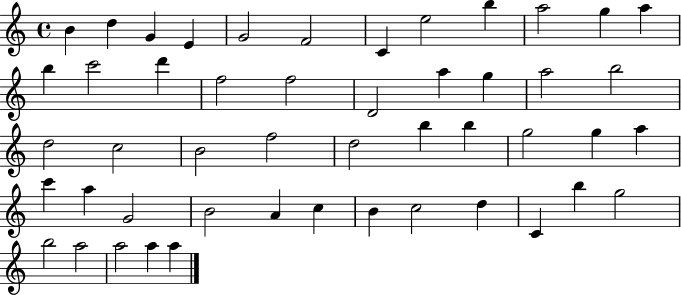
B4/q D5/q G4/q E4/q G4/h F4/h C4/q E5/h B5/q A5/h G5/q A5/q B5/q C6/h D6/q F5/h F5/h D4/h A5/q G5/q A5/h B5/h D5/h C5/h B4/h F5/h D5/h B5/q B5/q G5/h G5/q A5/q C6/q A5/q G4/h B4/h A4/q C5/q B4/q C5/h D5/q C4/q B5/q G5/h B5/h A5/h A5/h A5/q A5/q